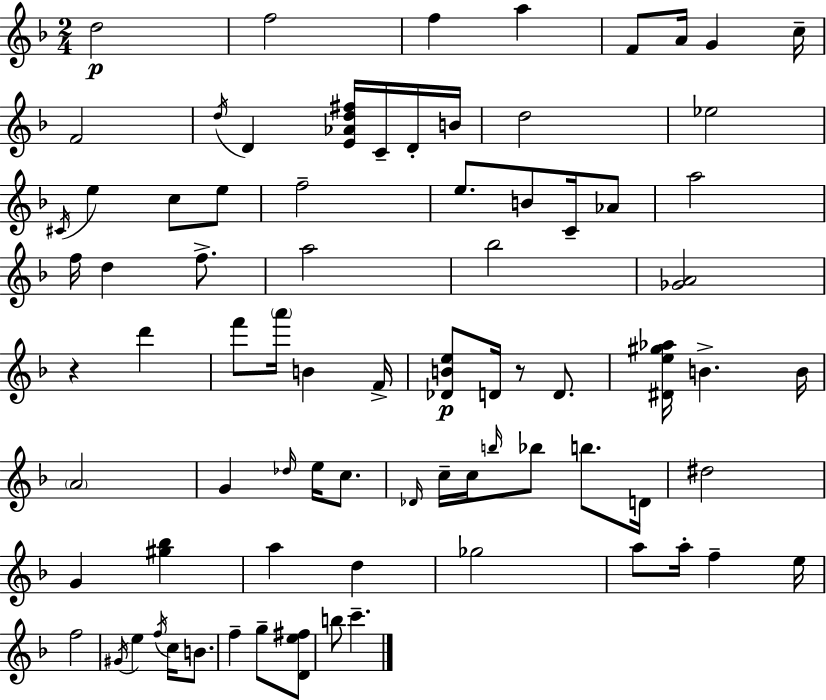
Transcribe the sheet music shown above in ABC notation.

X:1
T:
M:2/4
L:1/8
K:F
!p!d4 | f4 | f2 a2 | F A/2 G2 !tenuto!c/2 |
F4 | {/d/2} D2 [E_Ad^f]/2 !tenuto!C/2 .D/2 =B/2 | d4 | _e4 |
{/^C/2} e2 =c e | !tenuto!f4 | e3/2 =B !tenuto!C/2 _A | a4 |
f/2 d2 !accent!f3/2 | a4 | b4 | [_GA]4 |
z2 d'2 | f' a'/2 =B2 !accent!F/2 | !p![_D=Be] =D/2 z =D3/2 | [^De^g_a]/2 !accent!=B3 =B/2 |
A4 | G2 {_d/2} e/2 c3/2 | {_D/2} !tenuto!c/2 c/2 {=b/2} _b =b3/2 =D/2 | ^d4 |
G2 [^gb]2 | a2 d2 | _g4 | a .a/2 !tenuto!f2 e/2 |
f4 | {/^G/2} e2 {/f/2} c/2 =B3/2 | !tenuto!f2 !tenuto!g [De^f] | =b !tenuto!c'3 |]